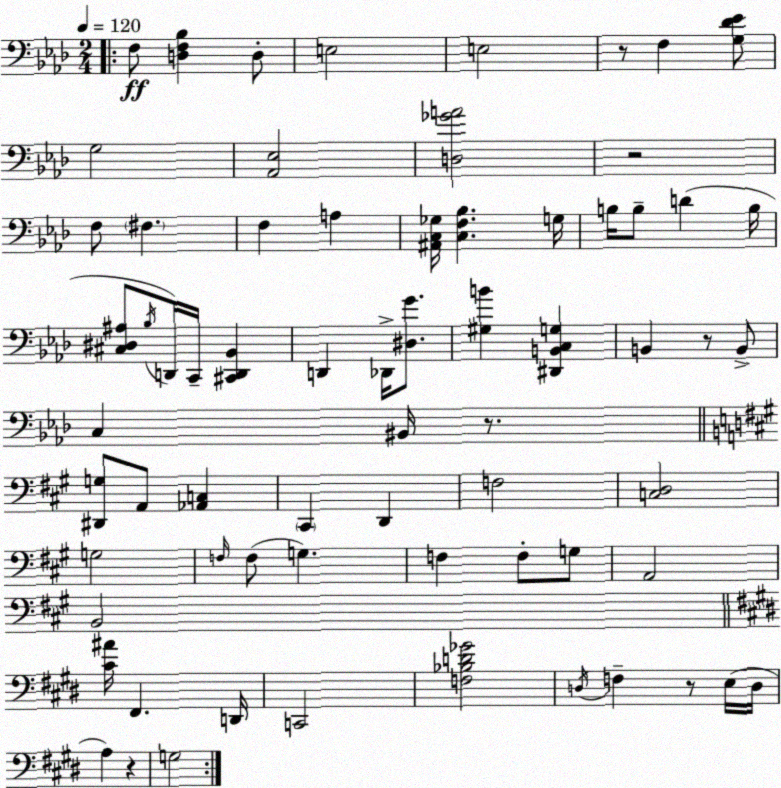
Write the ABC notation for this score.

X:1
T:
M:2/4
L:1/8
Q:1/4=120
K:Ab clef=bass
|: !ff!F, [=D,F,B,]2 .=D, | =E,4 | =E,4 | z F,2 [G,DE] |
G,4 | [A,,E,]4 | [=D,_G=A]4 | z4 |
F, ^F,3 | F,2 =A,2 | [^A,,C,_G,]/2 [C,F,B,]3 =G,/2 | =B,/2 !tenuto!=B, (=D2 =B,/2 |
[^C,^D,^A,] {/B,/2} =D,,/2) !tenuto!=C,,/2 [^C,,=D,,B,,]2 | =D,,2 !accent!_D,,/2 [^D,G]3/2 | [^G,=B]2 [^D,,=B,,C,=G,]2 | =B,,2 z !accent!=B,, |
C,2 ^B,,/2 z3/2 ||
K:A clef=bass
[^D,,=G,] A,, [_A,,=C,]2 | C,,2 D,,2 | =F,4 | [=C,D,]4 |
=G,4 | {=F,/2} (=F, =G,3) | =F,2 .=F, =G, | A,,4 |
B,,4 ||
K:E clef=bass
[C^A]/2 F,,3 =D,,/2 | =C,,4 | [=F,_B,=D_G]4 | {/=D,/2} !tenuto!=F,2 z (E,/2 =D,/2 |
A,2) z2 | =G,4 :|